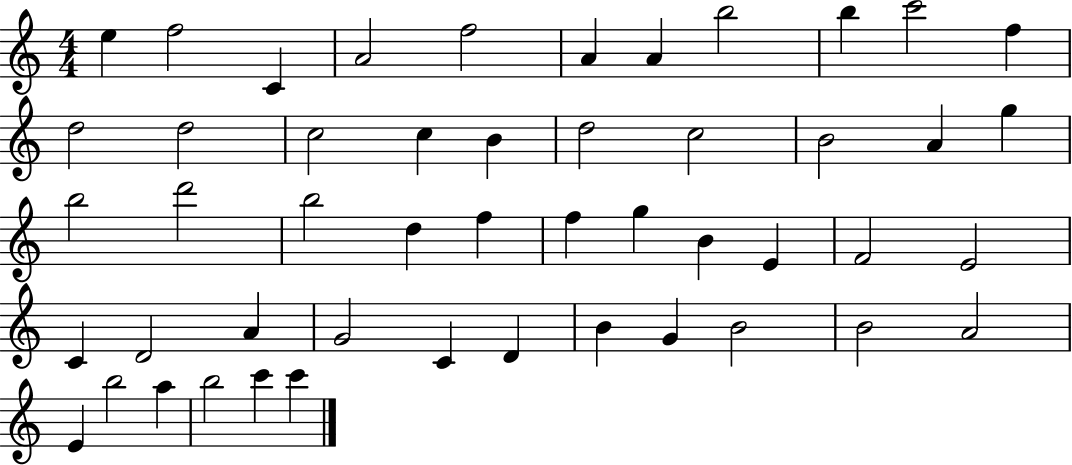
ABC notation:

X:1
T:
M:4/4
L:1/8
K:C
e2 f4 C2 | A4 f4 | A2 A2 b4 | b2 c'4 f2 |
d4 d4 | c4 c2 B2 | d4 c4 | B4 A2 g2 |
b4 d'4 | b4 d2 f2 | f2 g2 B2 E2 | F4 E4 |
C2 D4 A2 | G4 C2 D2 | B2 G2 B4 | B4 A4 |
E2 b4 a2 | b4 c'2 c'2 |]